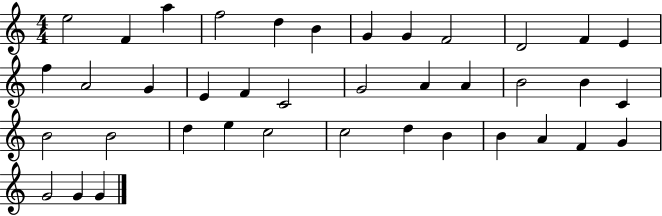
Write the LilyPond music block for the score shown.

{
  \clef treble
  \numericTimeSignature
  \time 4/4
  \key c \major
  e''2 f'4 a''4 | f''2 d''4 b'4 | g'4 g'4 f'2 | d'2 f'4 e'4 | \break f''4 a'2 g'4 | e'4 f'4 c'2 | g'2 a'4 a'4 | b'2 b'4 c'4 | \break b'2 b'2 | d''4 e''4 c''2 | c''2 d''4 b'4 | b'4 a'4 f'4 g'4 | \break g'2 g'4 g'4 | \bar "|."
}